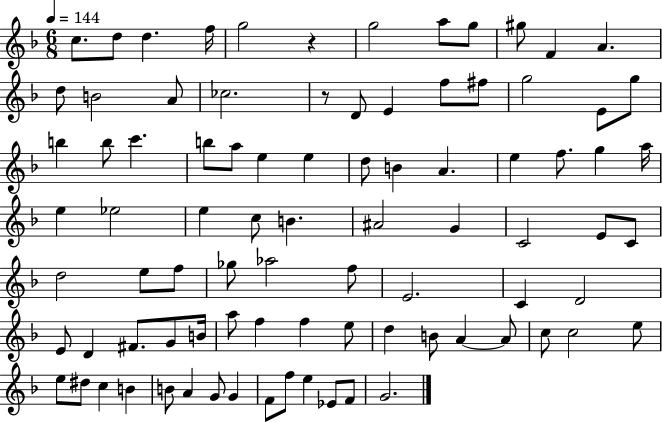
C5/e. D5/e D5/q. F5/s G5/h R/q G5/h A5/e G5/e G#5/e F4/q A4/q. D5/e B4/h A4/e Cb5/h. R/e D4/e E4/q F5/e F#5/e G5/h E4/e G5/e B5/q B5/e C6/q. B5/e A5/e E5/q E5/q D5/e B4/q A4/q. E5/q F5/e. G5/q A5/s E5/q Eb5/h E5/q C5/e B4/q. A#4/h G4/q C4/h E4/e C4/e D5/h E5/e F5/e Gb5/e Ab5/h F5/e E4/h. C4/q D4/h E4/e D4/q F#4/e. G4/e B4/s A5/e F5/q F5/q E5/e D5/q B4/e A4/q A4/e C5/e C5/h E5/e E5/e D#5/e C5/q B4/q B4/e A4/q G4/e G4/q F4/e F5/e E5/q Eb4/e F4/e G4/h.